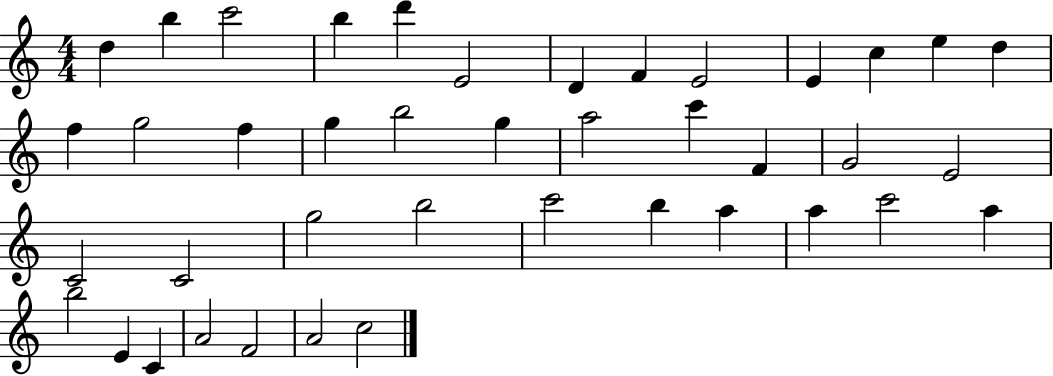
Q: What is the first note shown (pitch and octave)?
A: D5